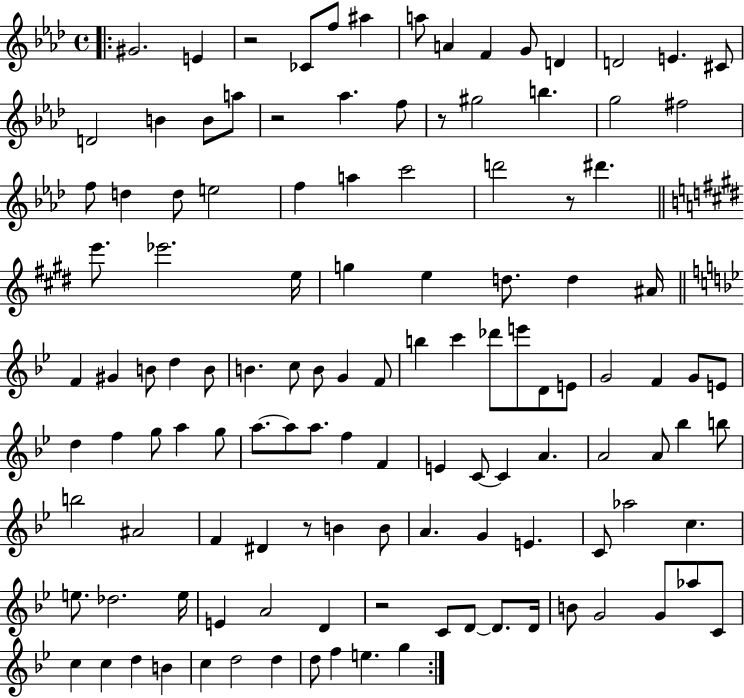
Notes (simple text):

G#4/h. E4/q R/h Cb4/e F5/e A#5/q A5/e A4/q F4/q G4/e D4/q D4/h E4/q. C#4/e D4/h B4/q B4/e A5/e R/h Ab5/q. F5/e R/e G#5/h B5/q. G5/h F#5/h F5/e D5/q D5/e E5/h F5/q A5/q C6/h D6/h R/e D#6/q. E6/e. Eb6/h. E5/s G5/q E5/q D5/e. D5/q A#4/s F4/q G#4/q B4/e D5/q B4/e B4/q. C5/e B4/e G4/q F4/e B5/q C6/q Db6/e E6/e D4/e E4/e G4/h F4/q G4/e E4/e D5/q F5/q G5/e A5/q G5/e A5/e. A5/e A5/e. F5/q F4/q E4/q C4/e C4/q A4/q. A4/h A4/e Bb5/q B5/e B5/h A#4/h F4/q D#4/q R/e B4/q B4/e A4/q. G4/q E4/q. C4/e Ab5/h C5/q. E5/e. Db5/h. E5/s E4/q A4/h D4/q R/h C4/e D4/e D4/e. D4/s B4/e G4/h G4/e Ab5/e C4/e C5/q C5/q D5/q B4/q C5/q D5/h D5/q D5/e F5/q E5/q. G5/q